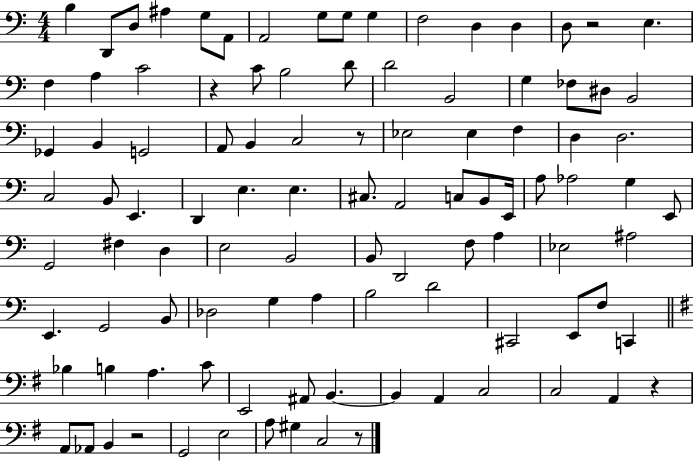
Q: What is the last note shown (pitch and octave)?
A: C3